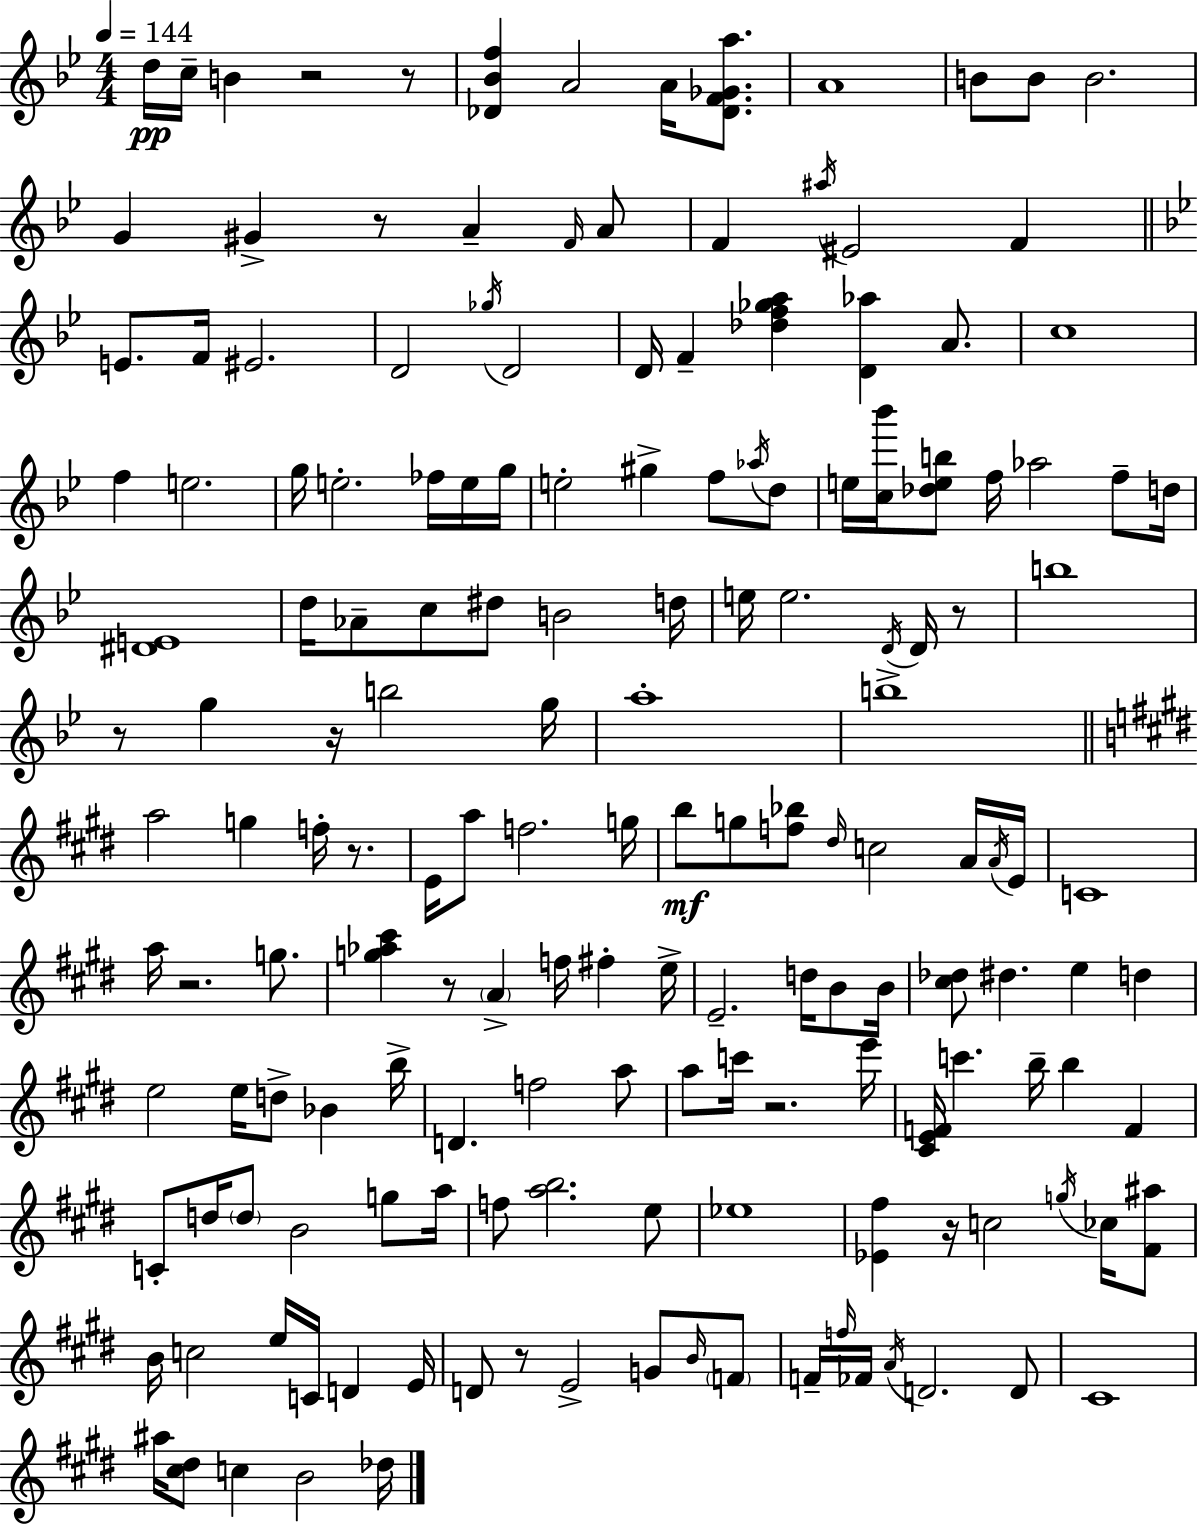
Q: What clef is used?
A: treble